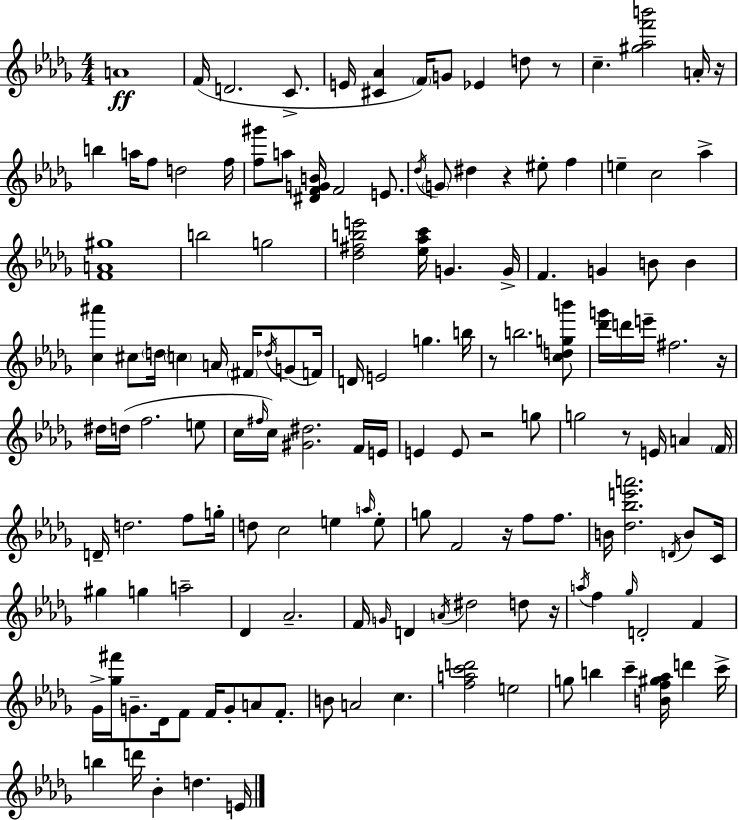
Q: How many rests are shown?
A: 9